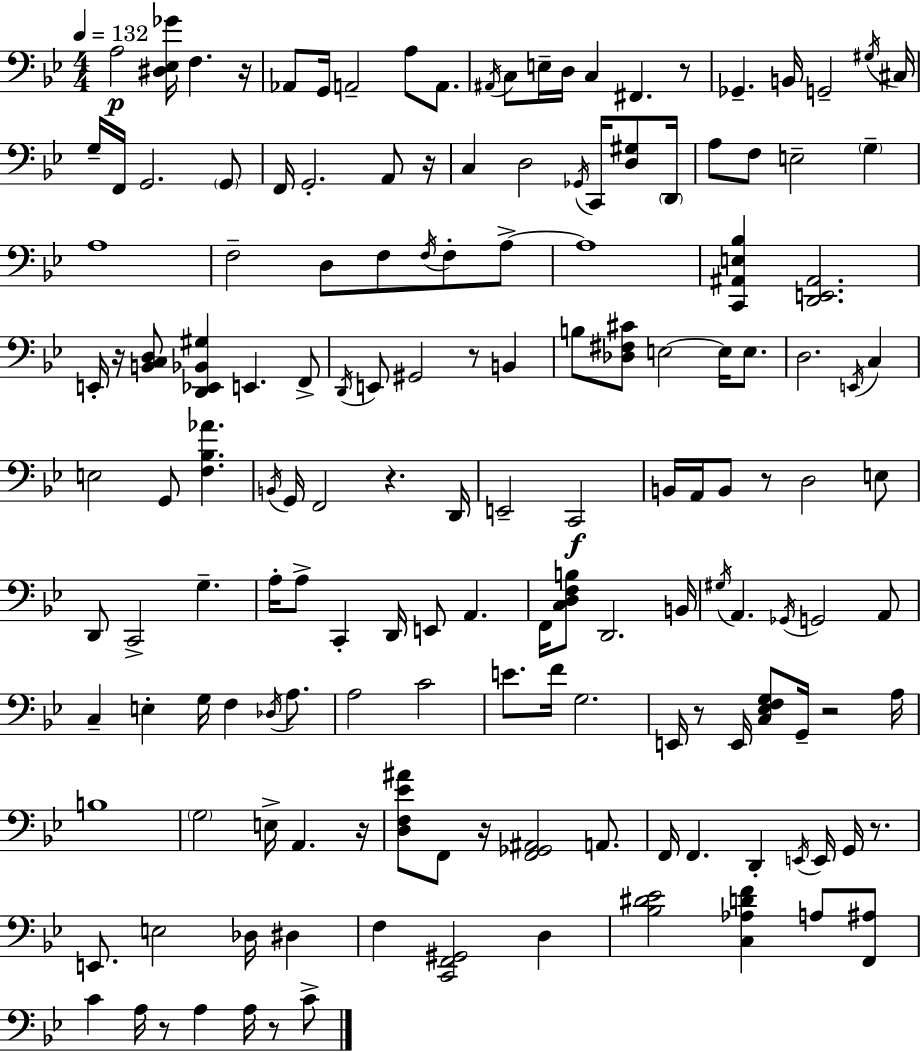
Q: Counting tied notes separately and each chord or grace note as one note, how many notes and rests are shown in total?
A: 155